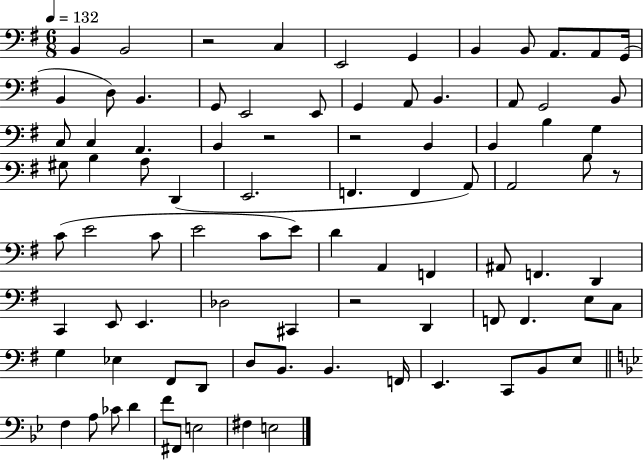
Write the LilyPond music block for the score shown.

{
  \clef bass
  \numericTimeSignature
  \time 6/8
  \key g \major
  \tempo 4 = 132
  b,4 b,2 | r2 c4 | e,2 g,4 | b,4 b,8 a,8. a,8 g,16( | \break b,4 d8) b,4. | g,8 e,2 e,8 | g,4 a,8 b,4. | a,8 g,2 b,8 | \break c8 c4 a,4. | b,4 r2 | r2 b,4 | b,4 b4 g4 | \break gis8 b4 a8 d,4( | e,2. | f,4. f,4 a,8) | a,2 b8 r8 | \break c'8( e'2 c'8 | e'2 c'8 e'8) | d'4 a,4 f,4 | ais,8 f,4. d,4 | \break c,4 e,8 e,4. | des2 cis,4 | r2 d,4 | f,8 f,4. e8 c8 | \break g4 ees4 fis,8 d,8 | d8 b,8. b,4. f,16 | e,4. c,8 b,8 e8 | \bar "||" \break \key bes \major f4 a8 ces'8 d'4 | f'8 fis,8 e2 | fis4 e2 | \bar "|."
}